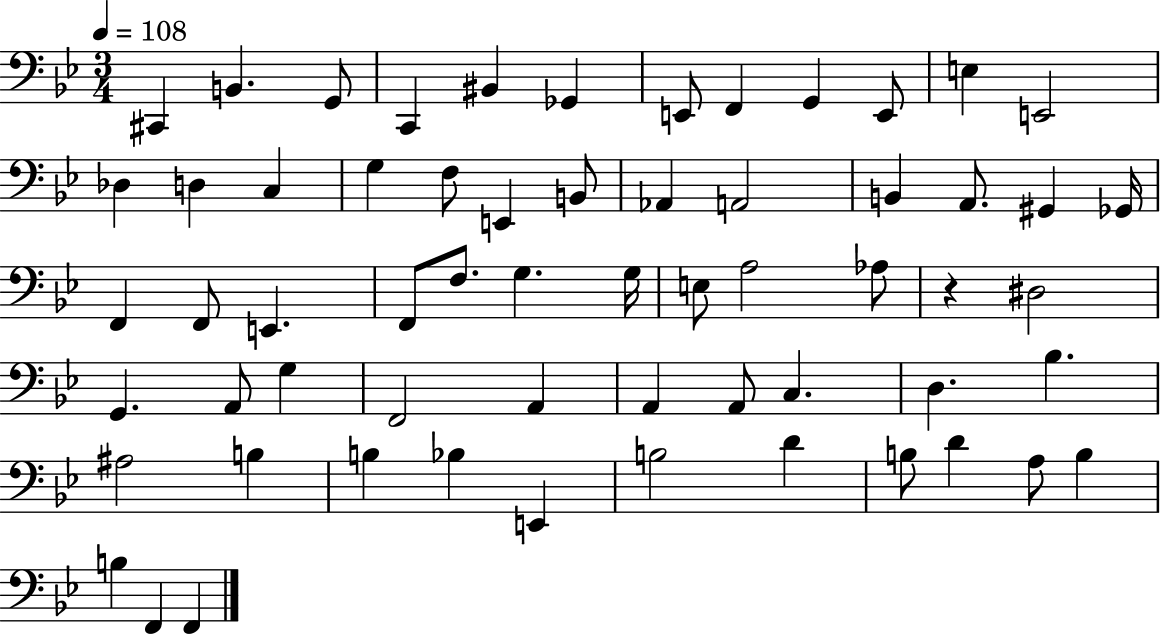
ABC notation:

X:1
T:
M:3/4
L:1/8
Q:1/4=108
K:Bb clef=bass
^C,,2 =B,,3 G,, | C,,2 ^B,,2 _G,,2 | =E,, F,,2 G,,2 =E,, | =E,2 =E,,4 |
_D,2 =D,2 C,2 | G,2 F, =E,,2 =B,, | _A,,2 =A,,4 | =B,,2 A,,3/2 ^G,,2 _G,,/2 |
F,,2 F,, =E,,3 | F,, F,3/2 G,3 G,/2 | =E, A,4 _A, | z2 ^D,4 |
G,,3 A,, G,2 | F,,4 A,,2 | A,,2 A,, C,3 | D,3 B,3 |
^A,4 =B,2 | =B,2 _B,2 =E,,2 | =B,4 D2 | =B, D2 A, =B,2 |
=B,2 F,,2 F,,2 |]